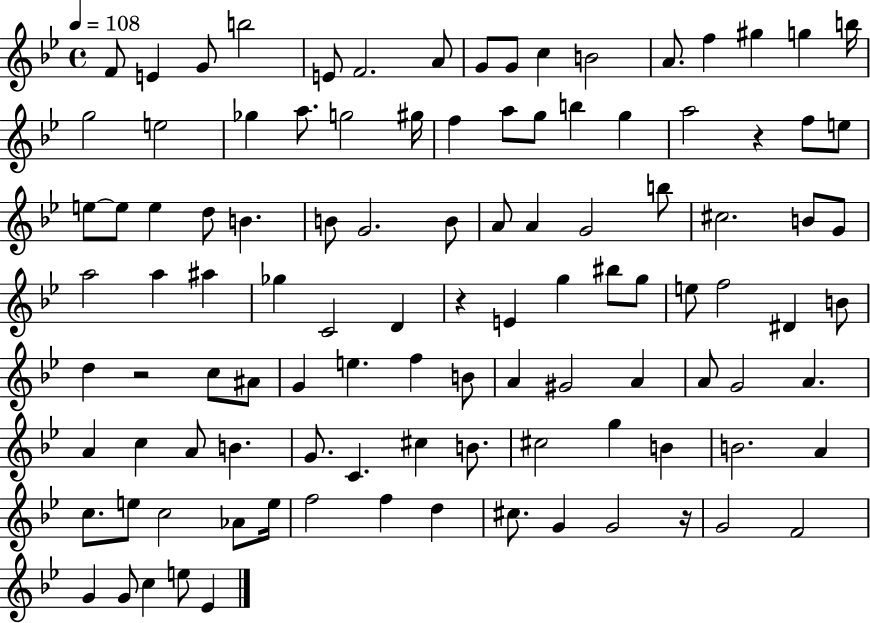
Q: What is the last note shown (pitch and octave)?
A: Eb4